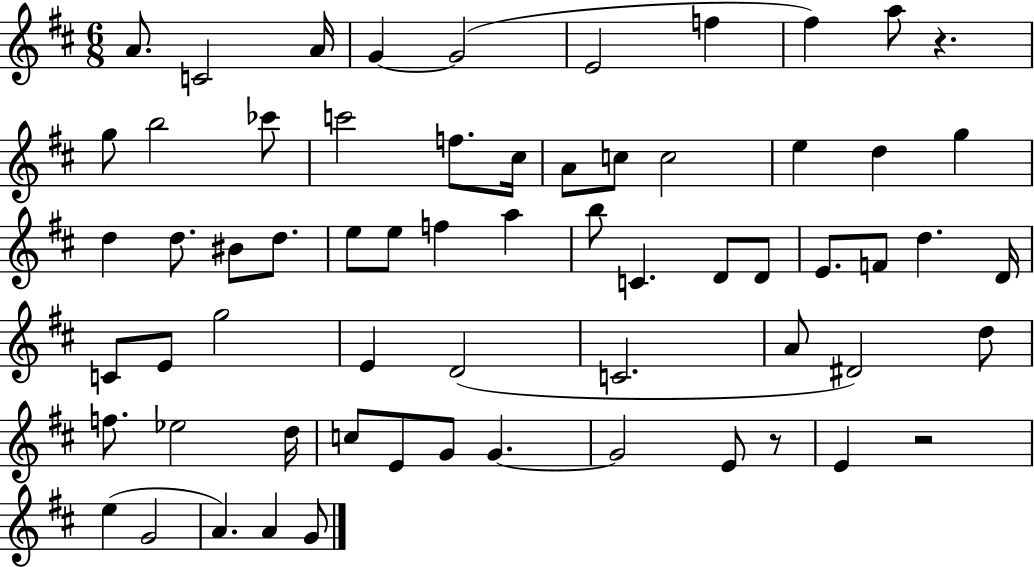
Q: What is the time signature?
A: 6/8